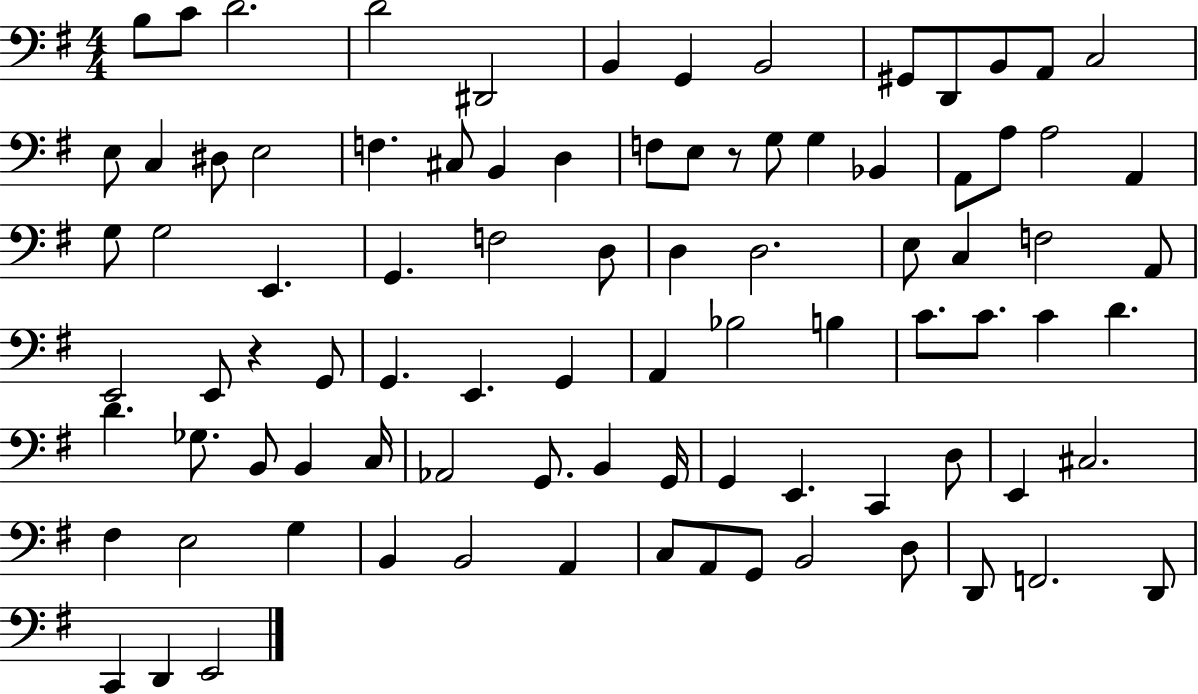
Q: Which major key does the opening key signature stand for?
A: G major